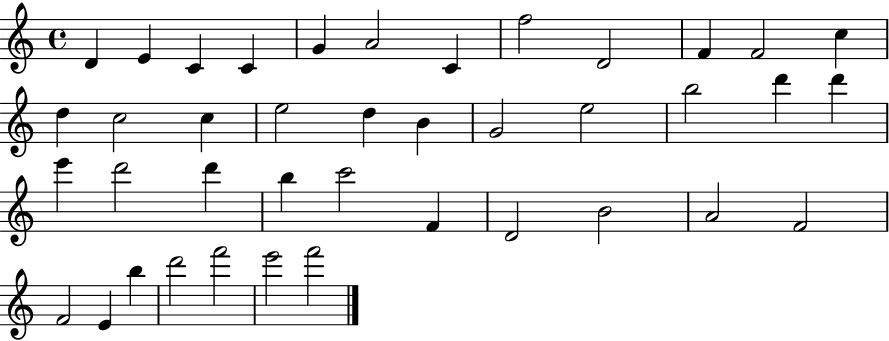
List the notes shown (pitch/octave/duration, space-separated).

D4/q E4/q C4/q C4/q G4/q A4/h C4/q F5/h D4/h F4/q F4/h C5/q D5/q C5/h C5/q E5/h D5/q B4/q G4/h E5/h B5/h D6/q D6/q E6/q D6/h D6/q B5/q C6/h F4/q D4/h B4/h A4/h F4/h F4/h E4/q B5/q D6/h F6/h E6/h F6/h